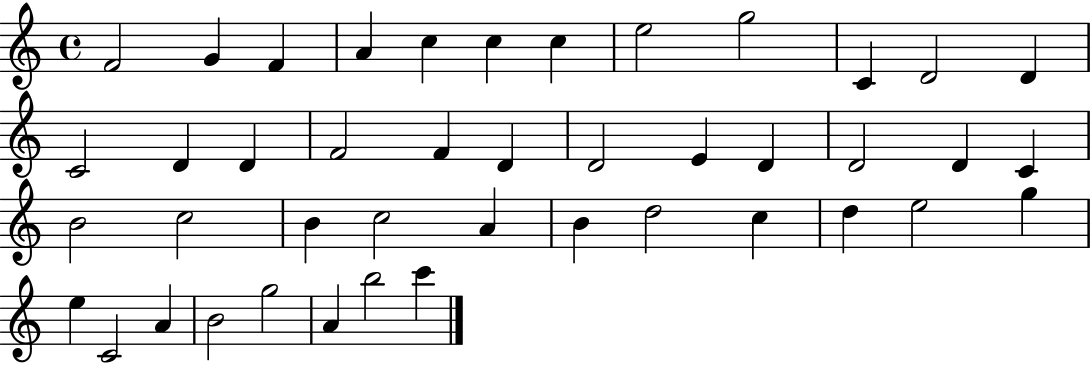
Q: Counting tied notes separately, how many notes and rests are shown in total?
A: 43